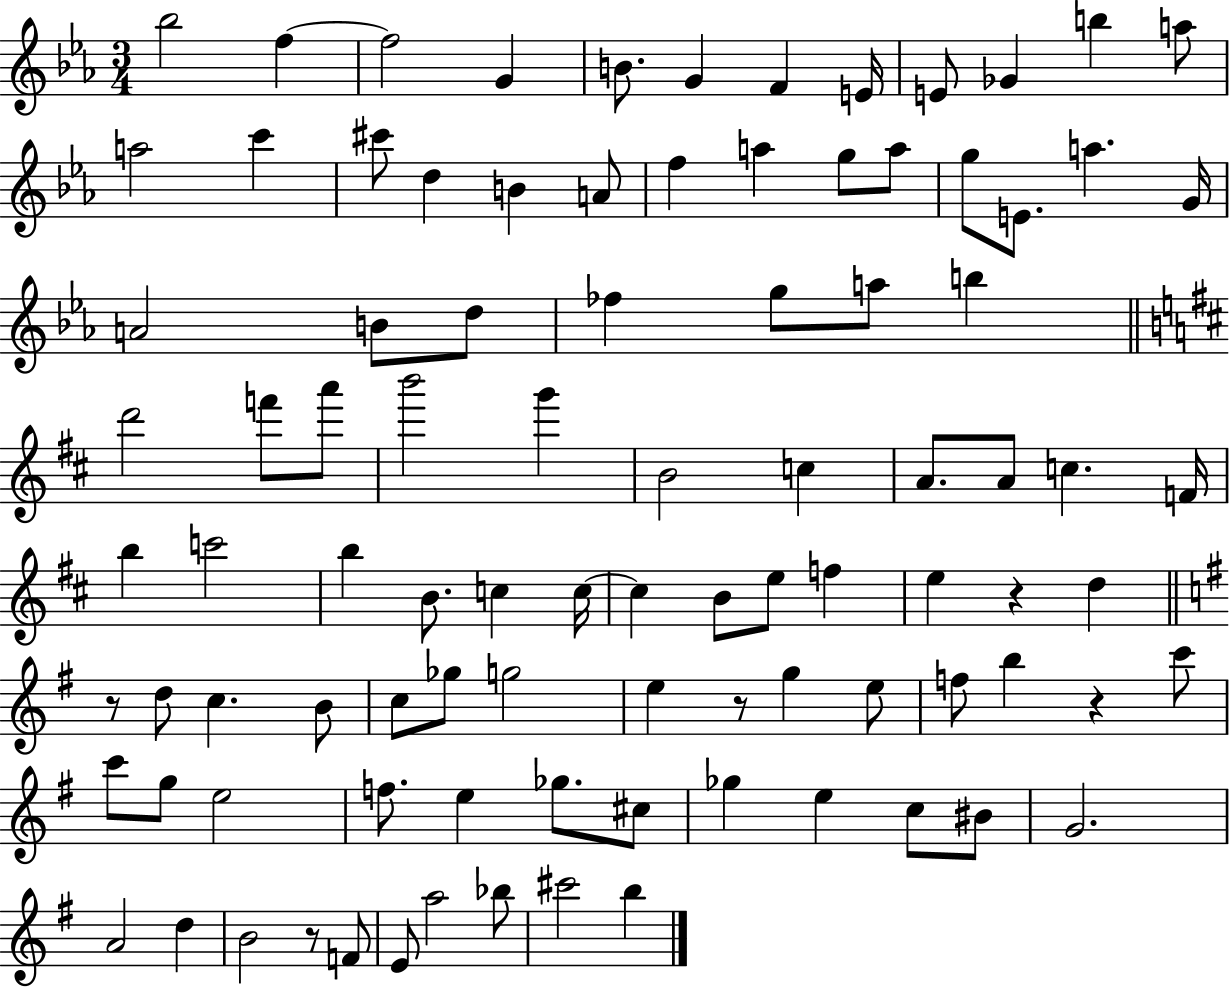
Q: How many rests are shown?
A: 5